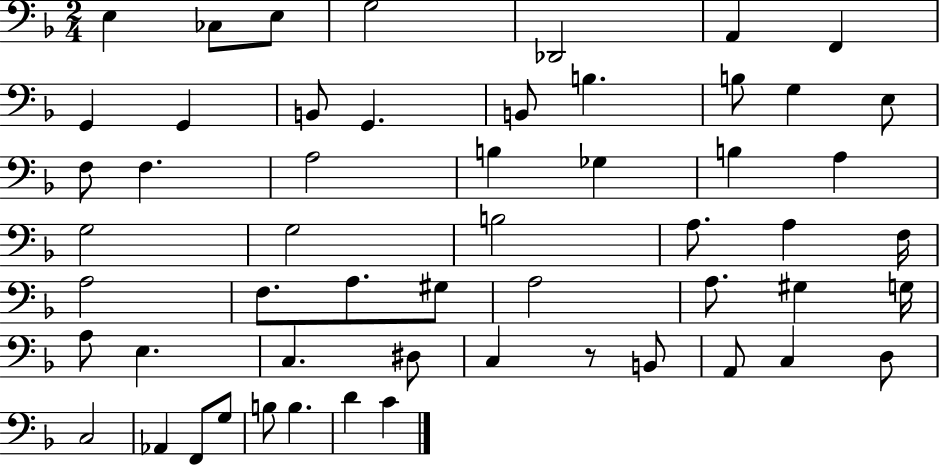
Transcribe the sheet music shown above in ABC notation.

X:1
T:
M:2/4
L:1/8
K:F clef=bass
E,2 _C, E, | G,4 | _D,,4 | A,,2 F,,2 |
G,,2 G,,2 | =B,, G,,3 | =B,, =B,3 | =B, G,2 E, |
F, F,3 | A,4 | =B,2 _G,2 | =B,2 A,2 |
G,4 | G,4 | =B,4 | A,3/2 A,2 F,/2 |
A,4 | F,3/2 A,3/2 ^G, | A,4 | A,3/2 ^G,2 =G,/2 |
A, E,3 | C,3 ^D, | C,2 z =B,, | A,, C,2 D, |
C,4 | _A,,2 F,, G, | =B, =B,3 | D2 C2 |]